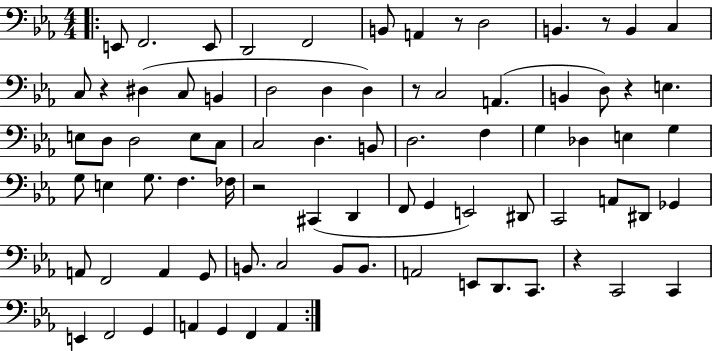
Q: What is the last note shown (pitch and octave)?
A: A2